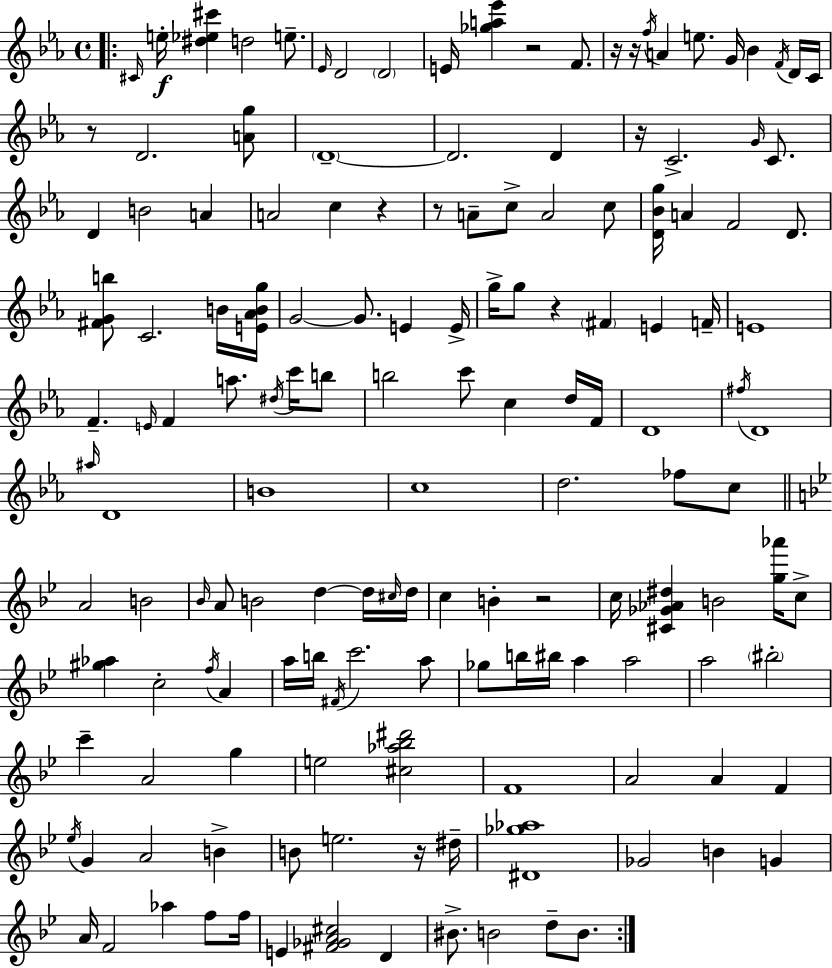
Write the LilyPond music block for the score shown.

{
  \clef treble
  \time 4/4
  \defaultTimeSignature
  \key ees \major
  \repeat volta 2 { \bar ".|:" \grace { cis'16 }\f e''16-. <dis'' ees'' cis'''>4 d''2 e''8.-- | \grace { ees'16 } d'2 \parenthesize d'2 | e'16 <ges'' a'' ees'''>4 r2 f'8. | r16 r16 \acciaccatura { f''16 } a'4 e''8. g'16 bes'4 \acciaccatura { f'16 } d'16 c'16 | \break r8 d'2. <a' g''>8 | \parenthesize d'1--~ | d'2. d'4 | r16 c'2.-> \grace { g'16 } c'8. | \break d'4 b'2 a'4 | a'2 c''4 r4 | r8 a'8-- c''8-> a'2 c''8 | <d' bes' g''>16 a'4 f'2 d'8. | \break <fis' g' b''>8 c'2. b'16 <e' aes' b' g''>16 | g'2~ g'8. e'4 e'16-> | g''16-> g''8 r4 \parenthesize fis'4 e'4 f'16-- | e'1 | \break f'4.-- \grace { e'16 } f'4 a''8. \acciaccatura { dis''16 } c'''16 b''8 | b''2 c'''8 c''4 d''16 f'16 | d'1 | \acciaccatura { fis''16 } d'1 | \break \grace { ais''16 } d'1 | b'1 | c''1 | d''2. fes''8 c''8 | \break \bar "||" \break \key bes \major a'2 b'2 | \grace { bes'16 } a'8 b'2 d''4~ d''16 \grace { cis''16 } d''16 | c''4 b'4-. r2 | c''16 <cis' ges' aes' dis''>4 b'2 <g'' aes'''>16 c''8-> | \break <gis'' aes''>4 c''2-. \acciaccatura { f''16 } a'4 | a''16 b''16 \acciaccatura { fis'16 } c'''2. a''8 | ges''8 b''16 bis''16 a''4 a''2 | a''2 \parenthesize bis''2-. | \break c'''4-- a'2 g''4 | e''2 <cis'' aes'' bes'' dis'''>2 | f'1 | a'2 a'4 f'4 | \break \acciaccatura { ees''16 } g'4 a'2 b'4-> | b'8 e''2. r16 dis''16-- | <dis' ges'' aes''>1 | ges'2 b'4 g'4 | \break a'16 f'2 aes''4 f''8 f''16 | e'4 <fis' ges' a' cis''>2 d'4 | bis'8.-> b'2 d''8-- b'8. | }
}